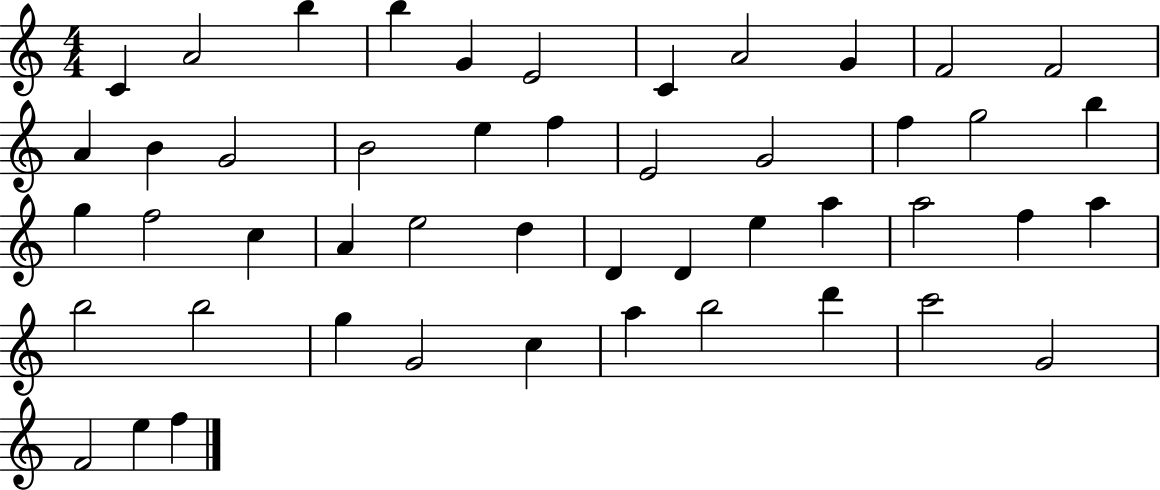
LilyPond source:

{
  \clef treble
  \numericTimeSignature
  \time 4/4
  \key c \major
  c'4 a'2 b''4 | b''4 g'4 e'2 | c'4 a'2 g'4 | f'2 f'2 | \break a'4 b'4 g'2 | b'2 e''4 f''4 | e'2 g'2 | f''4 g''2 b''4 | \break g''4 f''2 c''4 | a'4 e''2 d''4 | d'4 d'4 e''4 a''4 | a''2 f''4 a''4 | \break b''2 b''2 | g''4 g'2 c''4 | a''4 b''2 d'''4 | c'''2 g'2 | \break f'2 e''4 f''4 | \bar "|."
}